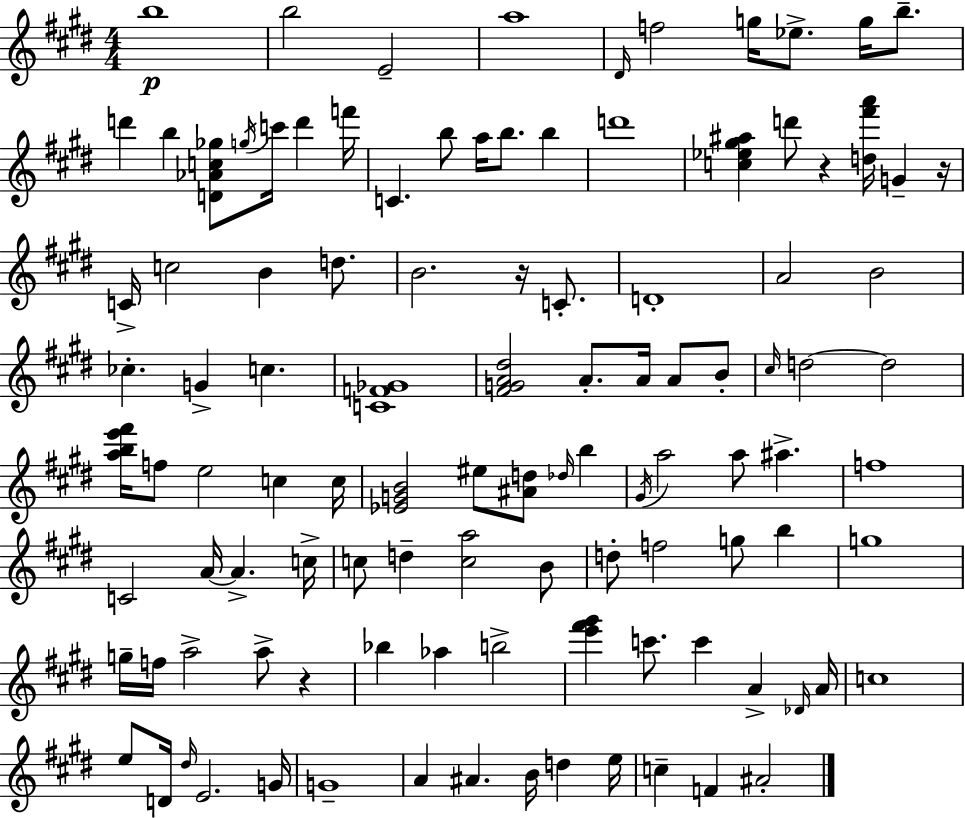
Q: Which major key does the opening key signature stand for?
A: E major